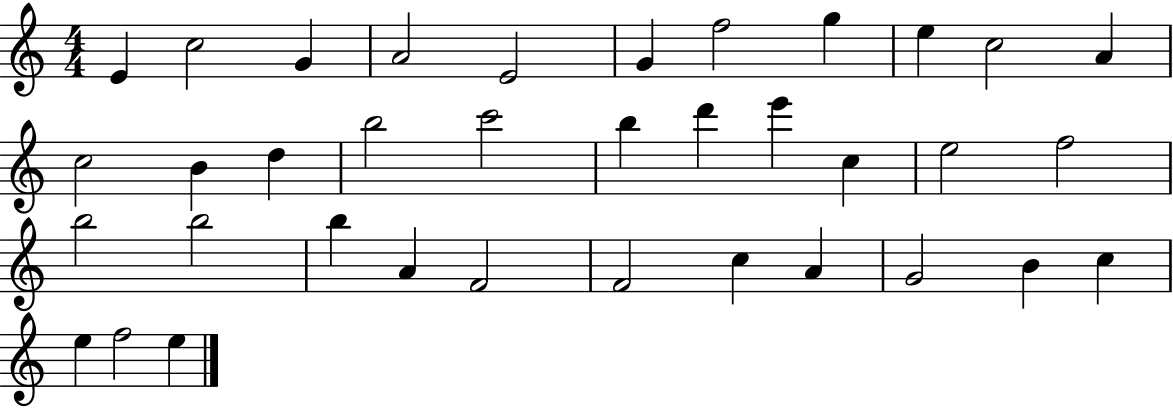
E4/q C5/h G4/q A4/h E4/h G4/q F5/h G5/q E5/q C5/h A4/q C5/h B4/q D5/q B5/h C6/h B5/q D6/q E6/q C5/q E5/h F5/h B5/h B5/h B5/q A4/q F4/h F4/h C5/q A4/q G4/h B4/q C5/q E5/q F5/h E5/q